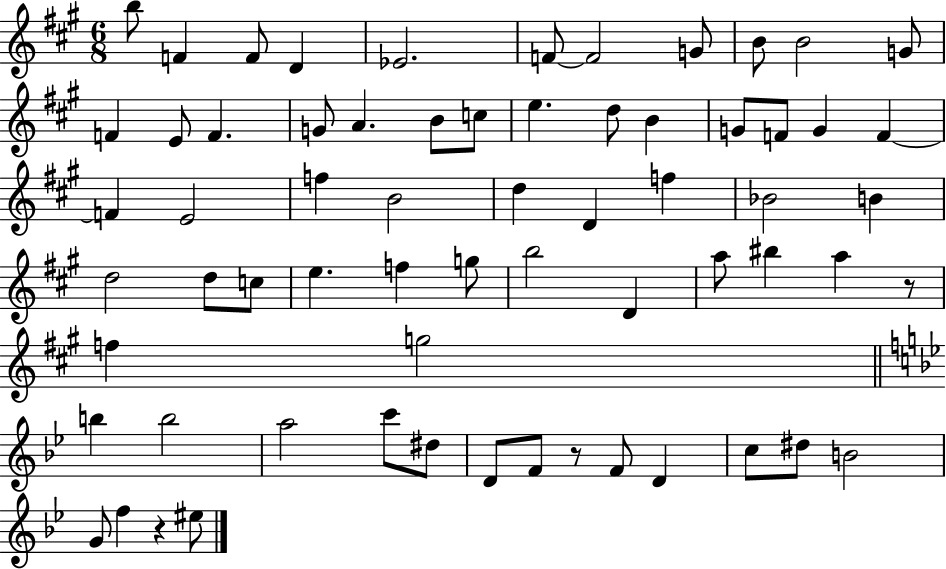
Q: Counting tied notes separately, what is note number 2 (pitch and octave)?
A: F4